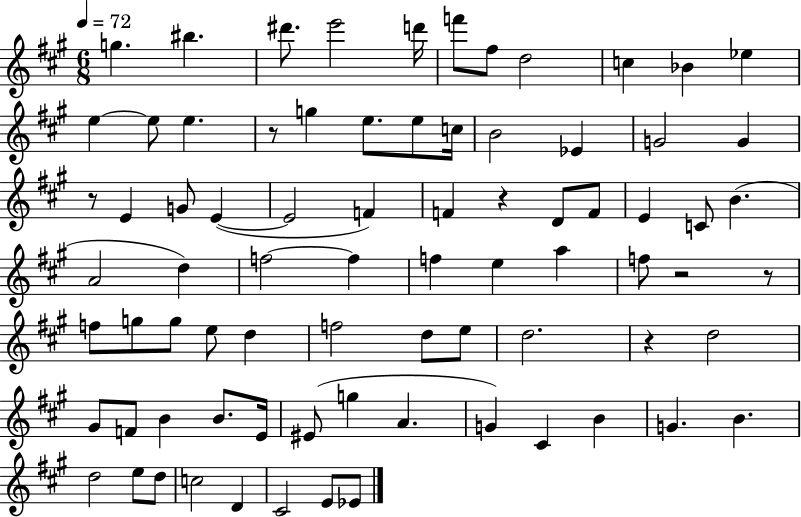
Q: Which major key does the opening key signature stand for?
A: A major